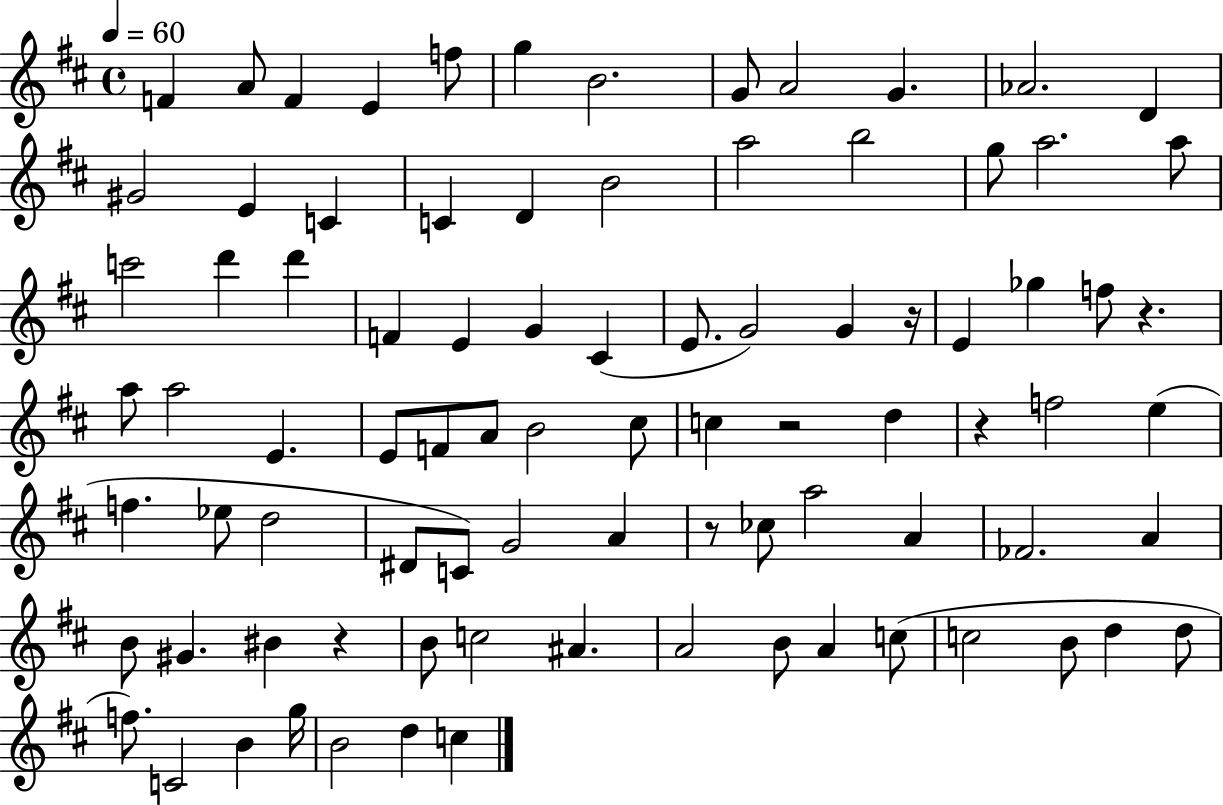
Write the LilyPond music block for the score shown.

{
  \clef treble
  \time 4/4
  \defaultTimeSignature
  \key d \major
  \tempo 4 = 60
  f'4 a'8 f'4 e'4 f''8 | g''4 b'2. | g'8 a'2 g'4. | aes'2. d'4 | \break gis'2 e'4 c'4 | c'4 d'4 b'2 | a''2 b''2 | g''8 a''2. a''8 | \break c'''2 d'''4 d'''4 | f'4 e'4 g'4 cis'4( | e'8. g'2) g'4 r16 | e'4 ges''4 f''8 r4. | \break a''8 a''2 e'4. | e'8 f'8 a'8 b'2 cis''8 | c''4 r2 d''4 | r4 f''2 e''4( | \break f''4. ees''8 d''2 | dis'8 c'8) g'2 a'4 | r8 ces''8 a''2 a'4 | fes'2. a'4 | \break b'8 gis'4. bis'4 r4 | b'8 c''2 ais'4. | a'2 b'8 a'4 c''8( | c''2 b'8 d''4 d''8 | \break f''8.) c'2 b'4 g''16 | b'2 d''4 c''4 | \bar "|."
}